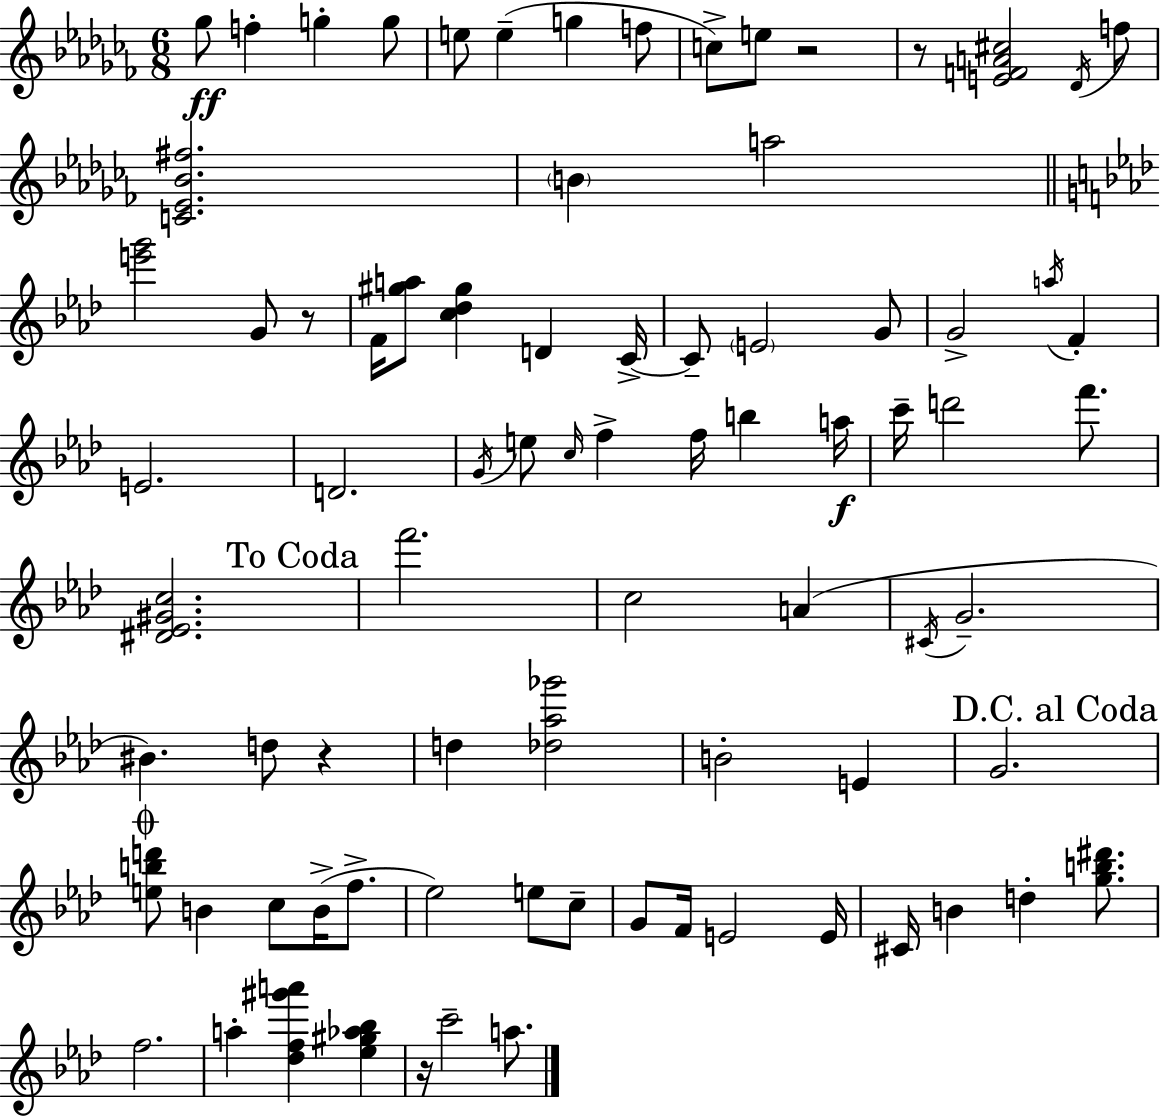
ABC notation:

X:1
T:
M:6/8
L:1/8
K:Abm
!ff!g .=f2 .=g2 =g | =e (!tenuto!=e2 =g2 =f | !accent!=c) =e z4 | z [=E=F=A^c]4 {/D/2} =f |
[=CEB^f]6 | =B2 =a4 ||
K:Ab
[=e'g']4 G z | F/2 [^g=a] [cd^g]2 =D2 !accent!C/2- | !tenuto!C =E4 G | !accent!G4 {/=a/2} .F2 |
=E6 | =D6 | {/G/2} =e {c/2} !accent!f2 f/2 =b2 !f!=a/2 | !tenuto!c'/2 =d'4 f'3/2 |
[^DE^Gc]6 "^To Coda"| f'6 | c4 (=A2 | {/^C/2} !tenuto!G6 |
^B3) =d z2 | =d2 [_da_g']4 | .=B4 =E2 | G6 "^D.C. al Coda"|
!coda![=e=b=d'] =B2 c (!accent!=B/2 !accent!f3/2 | e4) =e !tenuto!c | G F/2 =E4 =E/2 | ^C/2 =B2 .=d2 [g=b^d']3/2 |
f6 | .=a2 [df^g'=a']2 [e^g_ab]2 | z/2 !tenuto!c'4 =a3/2 |]